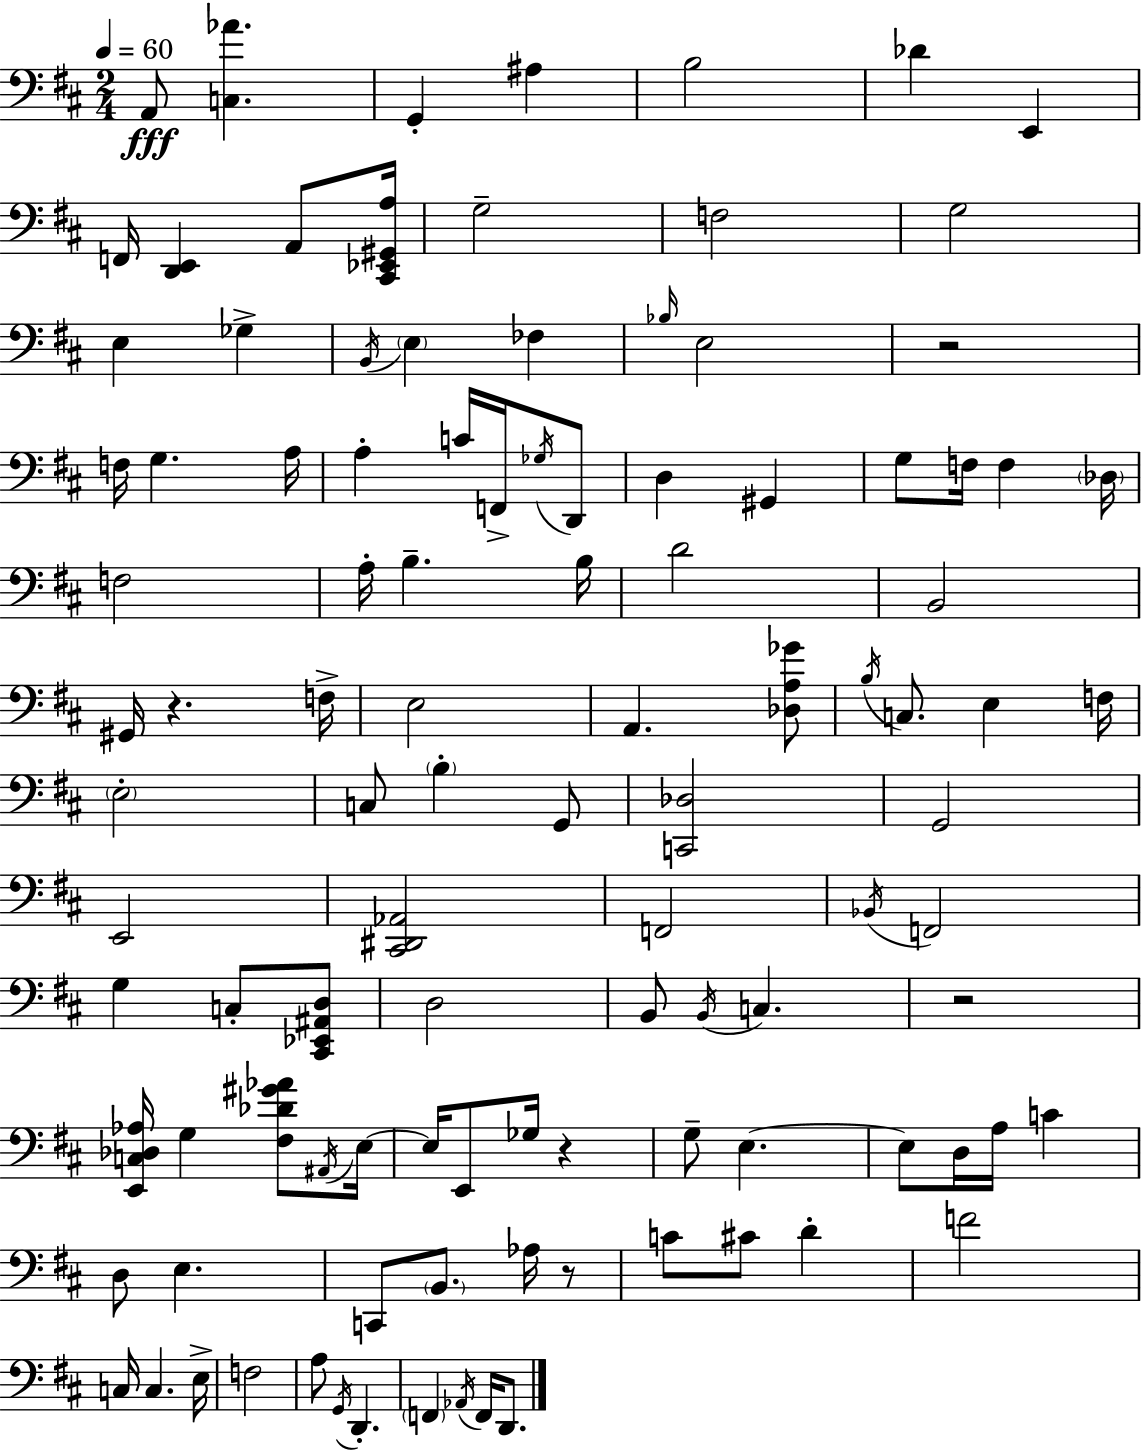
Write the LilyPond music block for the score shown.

{
  \clef bass
  \numericTimeSignature
  \time 2/4
  \key d \major
  \tempo 4 = 60
  a,8\fff <c aes'>4. | g,4-. ais4 | b2 | des'4 e,4 | \break f,16 <d, e,>4 a,8 <cis, ees, gis, a>16 | g2-- | f2 | g2 | \break e4 ges4-> | \acciaccatura { b,16 } \parenthesize e4 fes4 | \grace { bes16 } e2 | r2 | \break f16 g4. a16 | a4-. c'16 f,16-> \acciaccatura { ges16 } d,8 | d4 gis,4 | g8 f16 f4 \parenthesize des16 | \break f2 | a16-. b4.-- b16 | d'2 | b,2 | \break gis,16 r4. f16-> | e2 | a,4. <des a ges'>8 | \acciaccatura { b16 } c8. e4 f16 | \break \parenthesize e2-. | c8 \parenthesize b4-. g,8 | <c, des>2 | g,2 | \break e,2 | <cis, dis, aes,>2 | f,2 | \acciaccatura { bes,16 } f,2 | \break g4 c8-. <cis, ees, ais, d>8 | d2 | b,8 \acciaccatura { b,16 } c4. | r2 | \break <e, c des aes>16 g4 <fis des' gis' aes'>8 \acciaccatura { ais,16 } e16~ | e16 e,8 ges16 r4 | g8-- e4.~ | e8 d16 a16 c'4 | \break d8 e4. | c,8 \parenthesize b,8. aes16 r8 | c'8 cis'8 d'4-. | f'2 | \break c16 c4. e16-> | f2 | a8 \acciaccatura { g,16 } d,4.-. | \parenthesize f,4 \acciaccatura { aes,16 } f,16 d,8. | \break \bar "|."
}